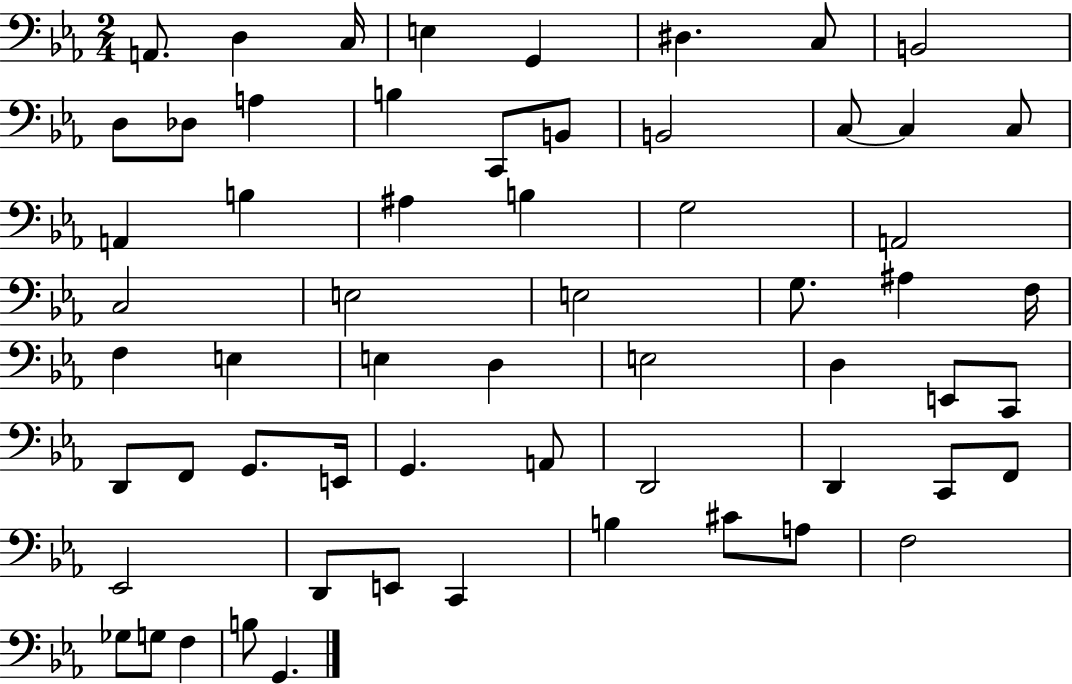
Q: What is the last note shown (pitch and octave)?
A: G2